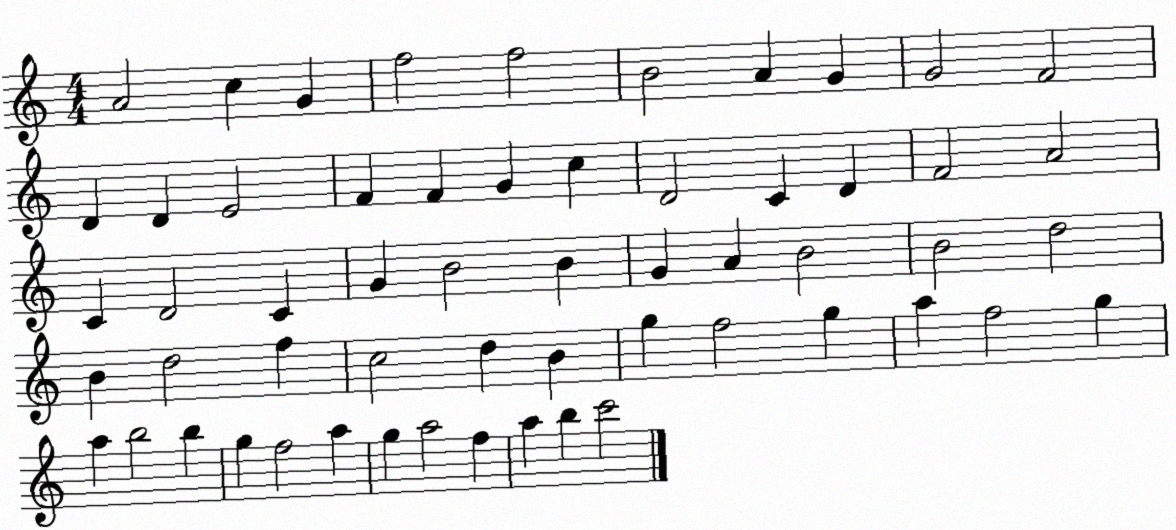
X:1
T:
M:4/4
L:1/8
K:C
A4 c2 G2 | f4 f4 | B4 A2 G2 | G4 F4 |
D2 D2 E4 | F2 F2 G2 c2 | D4 C2 D2 | F4 A4 |
C2 D4 C2 | G2 B4 B2 | G2 A2 B4 | B4 d4 |
B2 d4 f2 | c4 d2 B2 | g2 f4 g2 | a2 f4 g2 |
a2 b4 b2 | g2 f4 a2 | g2 a4 f2 | a2 b2 c'4 |]